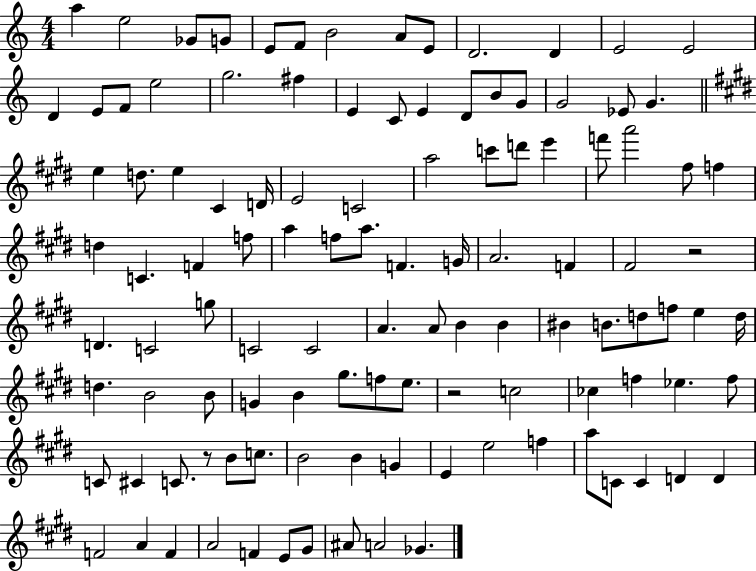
{
  \clef treble
  \numericTimeSignature
  \time 4/4
  \key c \major
  a''4 e''2 ges'8 g'8 | e'8 f'8 b'2 a'8 e'8 | d'2. d'4 | e'2 e'2 | \break d'4 e'8 f'8 e''2 | g''2. fis''4 | e'4 c'8 e'4 d'8 b'8 g'8 | g'2 ees'8 g'4. | \break \bar "||" \break \key e \major e''4 d''8. e''4 cis'4 d'16 | e'2 c'2 | a''2 c'''8 d'''8 e'''4 | f'''8 a'''2 fis''8 f''4 | \break d''4 c'4. f'4 f''8 | a''4 f''8 a''8. f'4. g'16 | a'2. f'4 | fis'2 r2 | \break d'4. c'2 g''8 | c'2 c'2 | a'4. a'8 b'4 b'4 | bis'4 b'8. d''8 f''8 e''4 d''16 | \break d''4. b'2 b'8 | g'4 b'4 gis''8. f''8 e''8. | r2 c''2 | ces''4 f''4 ees''4. f''8 | \break c'8 cis'4 c'8. r8 b'8 c''8. | b'2 b'4 g'4 | e'4 e''2 f''4 | a''8 c'8 c'4 d'4 d'4 | \break f'2 a'4 f'4 | a'2 f'4 e'8 gis'8 | ais'8 a'2 ges'4. | \bar "|."
}